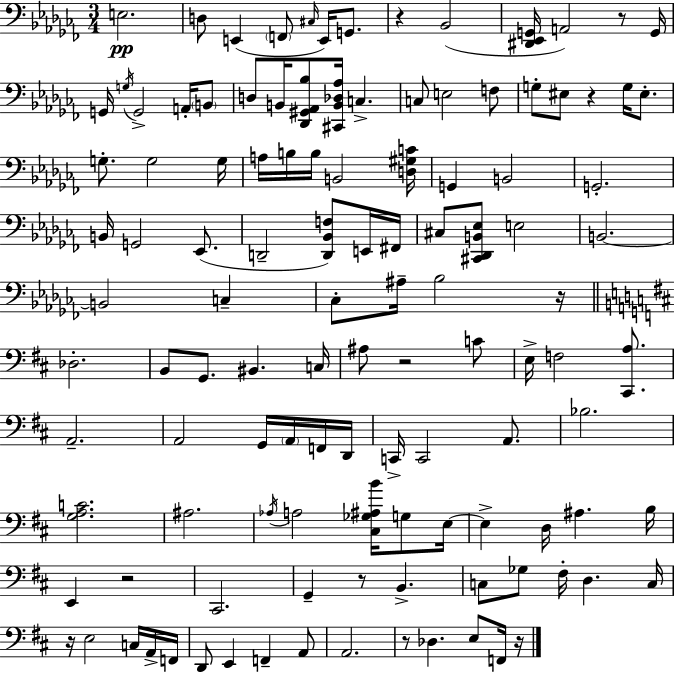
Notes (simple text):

E3/h. D3/e E2/q F2/e {C#3/s} E2/s G2/e. R/q Bb2/h [D#2,Eb2,G2]/s A2/h R/e G2/s G2/s {G3/s} G2/h A2/s B2/e D3/e B2/s [Db2,G#2,Ab2,Bb3]/e [C#2,B2,Db3,Ab3]/s C3/q. C3/e E3/h F3/e G3/e E#3/e R/q G3/s E#3/e. G3/e. G3/h G3/s A3/s B3/s B3/s B2/h [D3,G#3,C4]/s G2/q B2/h G2/h. B2/s G2/h Eb2/e. D2/h [D2,Bb2,F3]/e E2/s F#2/s C#3/e [C#2,Db2,B2,Eb3]/e E3/h B2/h. B2/h C3/q Cb3/e A#3/s Bb3/h R/s Db3/h. B2/e G2/e. B#2/q. C3/s A#3/e R/h C4/e E3/s F3/h [C#2,A3]/e. A2/h. A2/h G2/s A2/s F2/s D2/s C2/s C2/h A2/e. Bb3/h. [G3,A3,C4]/h. A#3/h. {Ab3/s} A3/h [C#3,Gb3,A#3,B4]/s G3/e E3/s E3/q D3/s A#3/q. B3/s E2/q R/h C#2/h. G2/q R/e B2/q. C3/e Gb3/e F#3/s D3/q. C3/s R/s E3/h C3/s A2/s F2/s D2/e E2/q F2/q A2/e A2/h. R/e Db3/q. E3/e F2/s R/s